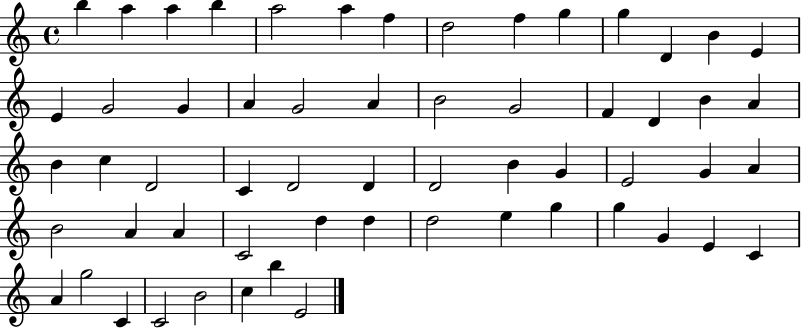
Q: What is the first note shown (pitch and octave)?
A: B5